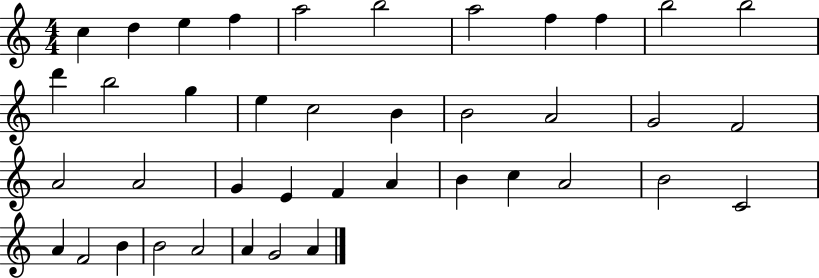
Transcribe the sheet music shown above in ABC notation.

X:1
T:
M:4/4
L:1/8
K:C
c2 d2 e2 f2 | a4 b4 | a4 f2 f2 | b4 b4 |
d'2 b4 g2 | e2 c4 B2 | B4 A4 | G4 F4 |
A4 A4 | G2 E2 F2 A2 | B2 c2 A4 | B4 C4 |
A2 F4 B2 | B4 A4 | A2 G4 A2 |]